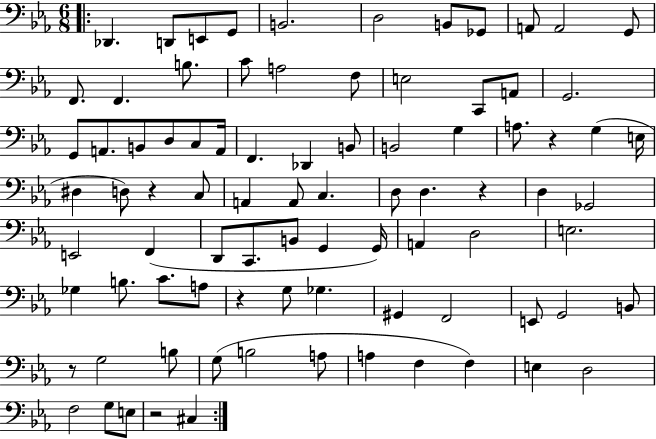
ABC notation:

X:1
T:
M:6/8
L:1/8
K:Eb clef=bass
|: _D,,3 =D,, =E,, G,, | =B,,6 | D,4 =B,, _G,, | =A,, =A,,4 G,, |
F,,3/2 F,,3 =B,3/2 | C =A,4 F, | =E,4 C,, =A,, | G,,6 |
G,, =A,,3/2 =B,, D, C, =A,,/2 | F,,3 _D,,2 =B,, | =B,,4 G,2 | =A,3/2 z2 (G,2 =E,/2 |
^D,2 =D,) z2 C, | =A,,2 =A,, C,3 | D, D,3 z2 | D,2 _G,,4 |
=E,,4 (F,,2 | D,, C,,3/2 =B,, G,,2 G,,/2) | =A,,2 D,4 | =E,6 |
_G,2 =B,3/2 C3/2 =A, | z2 G, _G,3 | ^G,,2 F,,4 | =E,, G,,4 =B,, |
z G,4 =B, | (G, =B,4 =A, | =A,2 F,2 F,2) | =E,2 D,4 |
F,4 G, =E, | z4 ^C,2 :|